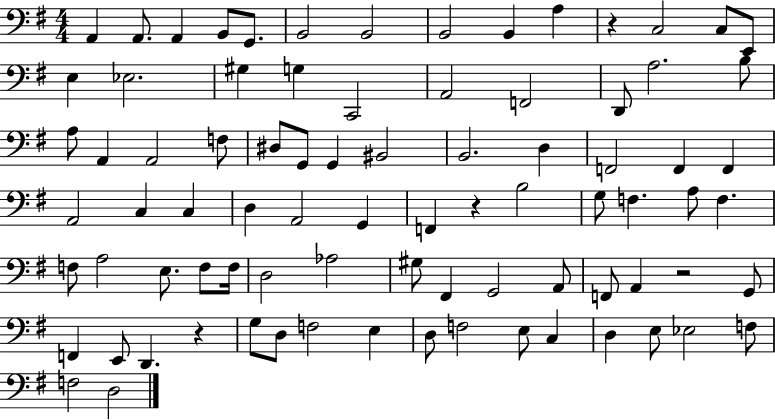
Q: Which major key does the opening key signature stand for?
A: G major